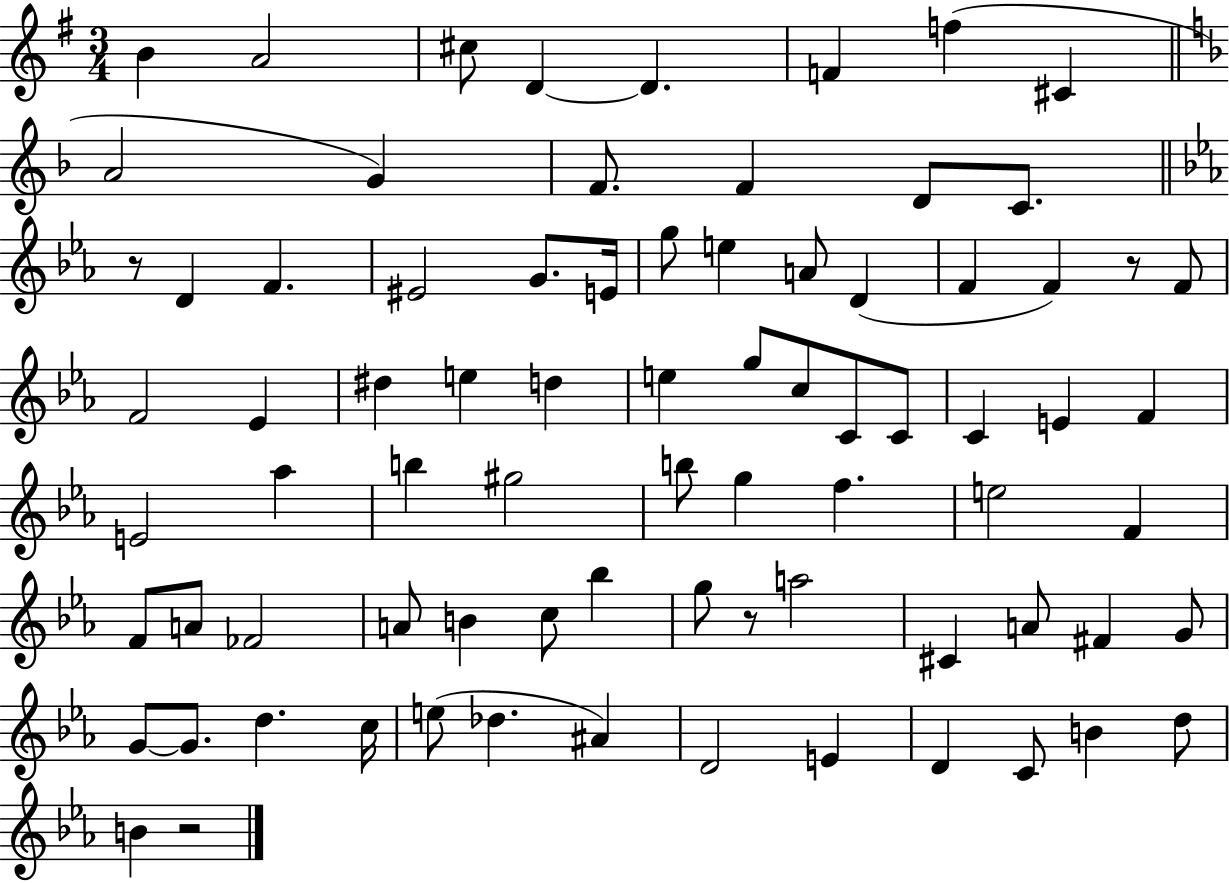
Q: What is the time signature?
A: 3/4